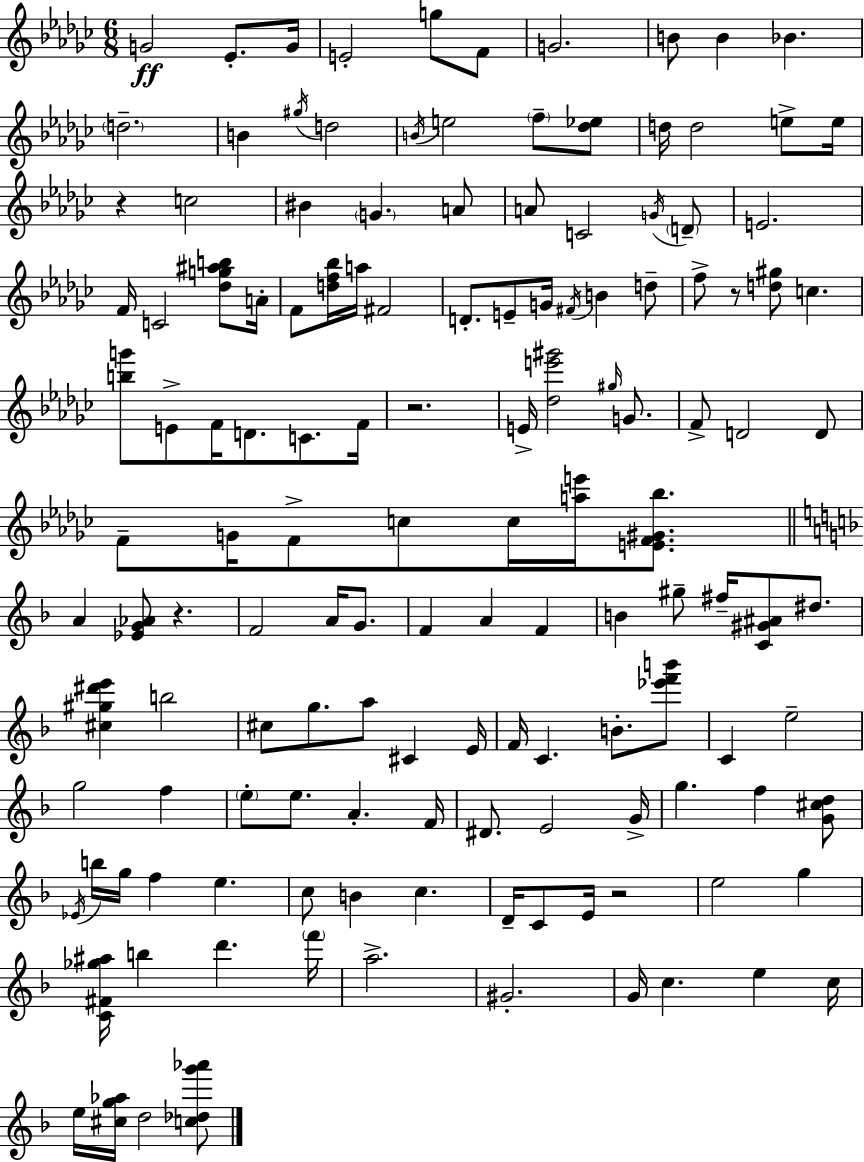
G4/h Eb4/e. G4/s E4/h G5/e F4/e G4/h. B4/e B4/q Bb4/q. D5/h. B4/q {G#5/s} D5/h {B4/s} E5/h F5/e [Db5,Eb5]/e D5/s D5/h E5/e E5/s R/q C5/h B#4/q G4/q. A4/e A4/e C4/h {G4/s} D4/e E4/h. F4/s C4/h [Db5,G5,A#5,B5]/e A4/s F4/e [D5,F5,Bb5]/s A5/s F#4/h D4/e. E4/e G4/s {F#4/s} B4/q D5/e F5/e R/e [D5,G#5]/e C5/q. [B5,G6]/e E4/e F4/s D4/e. C4/e. F4/s R/h. E4/s [Db5,E6,G#6]/h {G#5/s} G4/e. F4/e D4/h D4/e F4/e G4/s F4/e C5/e C5/s [A5,E6]/s [E4,F4,G#4,Bb5]/e. A4/q [Eb4,G4,Ab4]/e R/q. F4/h A4/s G4/e. F4/q A4/q F4/q B4/q G#5/e F#5/s [C4,G#4,A#4]/e D#5/e. [C#5,G#5,D#6,E6]/q B5/h C#5/e G5/e. A5/e C#4/q E4/s F4/s C4/q. B4/e. [Eb6,F6,B6]/e C4/q E5/h G5/h F5/q E5/e E5/e. A4/q. F4/s D#4/e. E4/h G4/s G5/q. F5/q [G4,C#5,D5]/e {Eb4/s} B5/s G5/s F5/q E5/q. C5/e B4/q C5/q. D4/s C4/e E4/s R/h E5/h G5/q [C4,F#4,Gb5,A#5]/s B5/q D6/q. F6/s A5/h. G#4/h. G4/s C5/q. E5/q C5/s E5/s [C#5,G5,Ab5]/s D5/h [C5,Db5,G6,Ab6]/e